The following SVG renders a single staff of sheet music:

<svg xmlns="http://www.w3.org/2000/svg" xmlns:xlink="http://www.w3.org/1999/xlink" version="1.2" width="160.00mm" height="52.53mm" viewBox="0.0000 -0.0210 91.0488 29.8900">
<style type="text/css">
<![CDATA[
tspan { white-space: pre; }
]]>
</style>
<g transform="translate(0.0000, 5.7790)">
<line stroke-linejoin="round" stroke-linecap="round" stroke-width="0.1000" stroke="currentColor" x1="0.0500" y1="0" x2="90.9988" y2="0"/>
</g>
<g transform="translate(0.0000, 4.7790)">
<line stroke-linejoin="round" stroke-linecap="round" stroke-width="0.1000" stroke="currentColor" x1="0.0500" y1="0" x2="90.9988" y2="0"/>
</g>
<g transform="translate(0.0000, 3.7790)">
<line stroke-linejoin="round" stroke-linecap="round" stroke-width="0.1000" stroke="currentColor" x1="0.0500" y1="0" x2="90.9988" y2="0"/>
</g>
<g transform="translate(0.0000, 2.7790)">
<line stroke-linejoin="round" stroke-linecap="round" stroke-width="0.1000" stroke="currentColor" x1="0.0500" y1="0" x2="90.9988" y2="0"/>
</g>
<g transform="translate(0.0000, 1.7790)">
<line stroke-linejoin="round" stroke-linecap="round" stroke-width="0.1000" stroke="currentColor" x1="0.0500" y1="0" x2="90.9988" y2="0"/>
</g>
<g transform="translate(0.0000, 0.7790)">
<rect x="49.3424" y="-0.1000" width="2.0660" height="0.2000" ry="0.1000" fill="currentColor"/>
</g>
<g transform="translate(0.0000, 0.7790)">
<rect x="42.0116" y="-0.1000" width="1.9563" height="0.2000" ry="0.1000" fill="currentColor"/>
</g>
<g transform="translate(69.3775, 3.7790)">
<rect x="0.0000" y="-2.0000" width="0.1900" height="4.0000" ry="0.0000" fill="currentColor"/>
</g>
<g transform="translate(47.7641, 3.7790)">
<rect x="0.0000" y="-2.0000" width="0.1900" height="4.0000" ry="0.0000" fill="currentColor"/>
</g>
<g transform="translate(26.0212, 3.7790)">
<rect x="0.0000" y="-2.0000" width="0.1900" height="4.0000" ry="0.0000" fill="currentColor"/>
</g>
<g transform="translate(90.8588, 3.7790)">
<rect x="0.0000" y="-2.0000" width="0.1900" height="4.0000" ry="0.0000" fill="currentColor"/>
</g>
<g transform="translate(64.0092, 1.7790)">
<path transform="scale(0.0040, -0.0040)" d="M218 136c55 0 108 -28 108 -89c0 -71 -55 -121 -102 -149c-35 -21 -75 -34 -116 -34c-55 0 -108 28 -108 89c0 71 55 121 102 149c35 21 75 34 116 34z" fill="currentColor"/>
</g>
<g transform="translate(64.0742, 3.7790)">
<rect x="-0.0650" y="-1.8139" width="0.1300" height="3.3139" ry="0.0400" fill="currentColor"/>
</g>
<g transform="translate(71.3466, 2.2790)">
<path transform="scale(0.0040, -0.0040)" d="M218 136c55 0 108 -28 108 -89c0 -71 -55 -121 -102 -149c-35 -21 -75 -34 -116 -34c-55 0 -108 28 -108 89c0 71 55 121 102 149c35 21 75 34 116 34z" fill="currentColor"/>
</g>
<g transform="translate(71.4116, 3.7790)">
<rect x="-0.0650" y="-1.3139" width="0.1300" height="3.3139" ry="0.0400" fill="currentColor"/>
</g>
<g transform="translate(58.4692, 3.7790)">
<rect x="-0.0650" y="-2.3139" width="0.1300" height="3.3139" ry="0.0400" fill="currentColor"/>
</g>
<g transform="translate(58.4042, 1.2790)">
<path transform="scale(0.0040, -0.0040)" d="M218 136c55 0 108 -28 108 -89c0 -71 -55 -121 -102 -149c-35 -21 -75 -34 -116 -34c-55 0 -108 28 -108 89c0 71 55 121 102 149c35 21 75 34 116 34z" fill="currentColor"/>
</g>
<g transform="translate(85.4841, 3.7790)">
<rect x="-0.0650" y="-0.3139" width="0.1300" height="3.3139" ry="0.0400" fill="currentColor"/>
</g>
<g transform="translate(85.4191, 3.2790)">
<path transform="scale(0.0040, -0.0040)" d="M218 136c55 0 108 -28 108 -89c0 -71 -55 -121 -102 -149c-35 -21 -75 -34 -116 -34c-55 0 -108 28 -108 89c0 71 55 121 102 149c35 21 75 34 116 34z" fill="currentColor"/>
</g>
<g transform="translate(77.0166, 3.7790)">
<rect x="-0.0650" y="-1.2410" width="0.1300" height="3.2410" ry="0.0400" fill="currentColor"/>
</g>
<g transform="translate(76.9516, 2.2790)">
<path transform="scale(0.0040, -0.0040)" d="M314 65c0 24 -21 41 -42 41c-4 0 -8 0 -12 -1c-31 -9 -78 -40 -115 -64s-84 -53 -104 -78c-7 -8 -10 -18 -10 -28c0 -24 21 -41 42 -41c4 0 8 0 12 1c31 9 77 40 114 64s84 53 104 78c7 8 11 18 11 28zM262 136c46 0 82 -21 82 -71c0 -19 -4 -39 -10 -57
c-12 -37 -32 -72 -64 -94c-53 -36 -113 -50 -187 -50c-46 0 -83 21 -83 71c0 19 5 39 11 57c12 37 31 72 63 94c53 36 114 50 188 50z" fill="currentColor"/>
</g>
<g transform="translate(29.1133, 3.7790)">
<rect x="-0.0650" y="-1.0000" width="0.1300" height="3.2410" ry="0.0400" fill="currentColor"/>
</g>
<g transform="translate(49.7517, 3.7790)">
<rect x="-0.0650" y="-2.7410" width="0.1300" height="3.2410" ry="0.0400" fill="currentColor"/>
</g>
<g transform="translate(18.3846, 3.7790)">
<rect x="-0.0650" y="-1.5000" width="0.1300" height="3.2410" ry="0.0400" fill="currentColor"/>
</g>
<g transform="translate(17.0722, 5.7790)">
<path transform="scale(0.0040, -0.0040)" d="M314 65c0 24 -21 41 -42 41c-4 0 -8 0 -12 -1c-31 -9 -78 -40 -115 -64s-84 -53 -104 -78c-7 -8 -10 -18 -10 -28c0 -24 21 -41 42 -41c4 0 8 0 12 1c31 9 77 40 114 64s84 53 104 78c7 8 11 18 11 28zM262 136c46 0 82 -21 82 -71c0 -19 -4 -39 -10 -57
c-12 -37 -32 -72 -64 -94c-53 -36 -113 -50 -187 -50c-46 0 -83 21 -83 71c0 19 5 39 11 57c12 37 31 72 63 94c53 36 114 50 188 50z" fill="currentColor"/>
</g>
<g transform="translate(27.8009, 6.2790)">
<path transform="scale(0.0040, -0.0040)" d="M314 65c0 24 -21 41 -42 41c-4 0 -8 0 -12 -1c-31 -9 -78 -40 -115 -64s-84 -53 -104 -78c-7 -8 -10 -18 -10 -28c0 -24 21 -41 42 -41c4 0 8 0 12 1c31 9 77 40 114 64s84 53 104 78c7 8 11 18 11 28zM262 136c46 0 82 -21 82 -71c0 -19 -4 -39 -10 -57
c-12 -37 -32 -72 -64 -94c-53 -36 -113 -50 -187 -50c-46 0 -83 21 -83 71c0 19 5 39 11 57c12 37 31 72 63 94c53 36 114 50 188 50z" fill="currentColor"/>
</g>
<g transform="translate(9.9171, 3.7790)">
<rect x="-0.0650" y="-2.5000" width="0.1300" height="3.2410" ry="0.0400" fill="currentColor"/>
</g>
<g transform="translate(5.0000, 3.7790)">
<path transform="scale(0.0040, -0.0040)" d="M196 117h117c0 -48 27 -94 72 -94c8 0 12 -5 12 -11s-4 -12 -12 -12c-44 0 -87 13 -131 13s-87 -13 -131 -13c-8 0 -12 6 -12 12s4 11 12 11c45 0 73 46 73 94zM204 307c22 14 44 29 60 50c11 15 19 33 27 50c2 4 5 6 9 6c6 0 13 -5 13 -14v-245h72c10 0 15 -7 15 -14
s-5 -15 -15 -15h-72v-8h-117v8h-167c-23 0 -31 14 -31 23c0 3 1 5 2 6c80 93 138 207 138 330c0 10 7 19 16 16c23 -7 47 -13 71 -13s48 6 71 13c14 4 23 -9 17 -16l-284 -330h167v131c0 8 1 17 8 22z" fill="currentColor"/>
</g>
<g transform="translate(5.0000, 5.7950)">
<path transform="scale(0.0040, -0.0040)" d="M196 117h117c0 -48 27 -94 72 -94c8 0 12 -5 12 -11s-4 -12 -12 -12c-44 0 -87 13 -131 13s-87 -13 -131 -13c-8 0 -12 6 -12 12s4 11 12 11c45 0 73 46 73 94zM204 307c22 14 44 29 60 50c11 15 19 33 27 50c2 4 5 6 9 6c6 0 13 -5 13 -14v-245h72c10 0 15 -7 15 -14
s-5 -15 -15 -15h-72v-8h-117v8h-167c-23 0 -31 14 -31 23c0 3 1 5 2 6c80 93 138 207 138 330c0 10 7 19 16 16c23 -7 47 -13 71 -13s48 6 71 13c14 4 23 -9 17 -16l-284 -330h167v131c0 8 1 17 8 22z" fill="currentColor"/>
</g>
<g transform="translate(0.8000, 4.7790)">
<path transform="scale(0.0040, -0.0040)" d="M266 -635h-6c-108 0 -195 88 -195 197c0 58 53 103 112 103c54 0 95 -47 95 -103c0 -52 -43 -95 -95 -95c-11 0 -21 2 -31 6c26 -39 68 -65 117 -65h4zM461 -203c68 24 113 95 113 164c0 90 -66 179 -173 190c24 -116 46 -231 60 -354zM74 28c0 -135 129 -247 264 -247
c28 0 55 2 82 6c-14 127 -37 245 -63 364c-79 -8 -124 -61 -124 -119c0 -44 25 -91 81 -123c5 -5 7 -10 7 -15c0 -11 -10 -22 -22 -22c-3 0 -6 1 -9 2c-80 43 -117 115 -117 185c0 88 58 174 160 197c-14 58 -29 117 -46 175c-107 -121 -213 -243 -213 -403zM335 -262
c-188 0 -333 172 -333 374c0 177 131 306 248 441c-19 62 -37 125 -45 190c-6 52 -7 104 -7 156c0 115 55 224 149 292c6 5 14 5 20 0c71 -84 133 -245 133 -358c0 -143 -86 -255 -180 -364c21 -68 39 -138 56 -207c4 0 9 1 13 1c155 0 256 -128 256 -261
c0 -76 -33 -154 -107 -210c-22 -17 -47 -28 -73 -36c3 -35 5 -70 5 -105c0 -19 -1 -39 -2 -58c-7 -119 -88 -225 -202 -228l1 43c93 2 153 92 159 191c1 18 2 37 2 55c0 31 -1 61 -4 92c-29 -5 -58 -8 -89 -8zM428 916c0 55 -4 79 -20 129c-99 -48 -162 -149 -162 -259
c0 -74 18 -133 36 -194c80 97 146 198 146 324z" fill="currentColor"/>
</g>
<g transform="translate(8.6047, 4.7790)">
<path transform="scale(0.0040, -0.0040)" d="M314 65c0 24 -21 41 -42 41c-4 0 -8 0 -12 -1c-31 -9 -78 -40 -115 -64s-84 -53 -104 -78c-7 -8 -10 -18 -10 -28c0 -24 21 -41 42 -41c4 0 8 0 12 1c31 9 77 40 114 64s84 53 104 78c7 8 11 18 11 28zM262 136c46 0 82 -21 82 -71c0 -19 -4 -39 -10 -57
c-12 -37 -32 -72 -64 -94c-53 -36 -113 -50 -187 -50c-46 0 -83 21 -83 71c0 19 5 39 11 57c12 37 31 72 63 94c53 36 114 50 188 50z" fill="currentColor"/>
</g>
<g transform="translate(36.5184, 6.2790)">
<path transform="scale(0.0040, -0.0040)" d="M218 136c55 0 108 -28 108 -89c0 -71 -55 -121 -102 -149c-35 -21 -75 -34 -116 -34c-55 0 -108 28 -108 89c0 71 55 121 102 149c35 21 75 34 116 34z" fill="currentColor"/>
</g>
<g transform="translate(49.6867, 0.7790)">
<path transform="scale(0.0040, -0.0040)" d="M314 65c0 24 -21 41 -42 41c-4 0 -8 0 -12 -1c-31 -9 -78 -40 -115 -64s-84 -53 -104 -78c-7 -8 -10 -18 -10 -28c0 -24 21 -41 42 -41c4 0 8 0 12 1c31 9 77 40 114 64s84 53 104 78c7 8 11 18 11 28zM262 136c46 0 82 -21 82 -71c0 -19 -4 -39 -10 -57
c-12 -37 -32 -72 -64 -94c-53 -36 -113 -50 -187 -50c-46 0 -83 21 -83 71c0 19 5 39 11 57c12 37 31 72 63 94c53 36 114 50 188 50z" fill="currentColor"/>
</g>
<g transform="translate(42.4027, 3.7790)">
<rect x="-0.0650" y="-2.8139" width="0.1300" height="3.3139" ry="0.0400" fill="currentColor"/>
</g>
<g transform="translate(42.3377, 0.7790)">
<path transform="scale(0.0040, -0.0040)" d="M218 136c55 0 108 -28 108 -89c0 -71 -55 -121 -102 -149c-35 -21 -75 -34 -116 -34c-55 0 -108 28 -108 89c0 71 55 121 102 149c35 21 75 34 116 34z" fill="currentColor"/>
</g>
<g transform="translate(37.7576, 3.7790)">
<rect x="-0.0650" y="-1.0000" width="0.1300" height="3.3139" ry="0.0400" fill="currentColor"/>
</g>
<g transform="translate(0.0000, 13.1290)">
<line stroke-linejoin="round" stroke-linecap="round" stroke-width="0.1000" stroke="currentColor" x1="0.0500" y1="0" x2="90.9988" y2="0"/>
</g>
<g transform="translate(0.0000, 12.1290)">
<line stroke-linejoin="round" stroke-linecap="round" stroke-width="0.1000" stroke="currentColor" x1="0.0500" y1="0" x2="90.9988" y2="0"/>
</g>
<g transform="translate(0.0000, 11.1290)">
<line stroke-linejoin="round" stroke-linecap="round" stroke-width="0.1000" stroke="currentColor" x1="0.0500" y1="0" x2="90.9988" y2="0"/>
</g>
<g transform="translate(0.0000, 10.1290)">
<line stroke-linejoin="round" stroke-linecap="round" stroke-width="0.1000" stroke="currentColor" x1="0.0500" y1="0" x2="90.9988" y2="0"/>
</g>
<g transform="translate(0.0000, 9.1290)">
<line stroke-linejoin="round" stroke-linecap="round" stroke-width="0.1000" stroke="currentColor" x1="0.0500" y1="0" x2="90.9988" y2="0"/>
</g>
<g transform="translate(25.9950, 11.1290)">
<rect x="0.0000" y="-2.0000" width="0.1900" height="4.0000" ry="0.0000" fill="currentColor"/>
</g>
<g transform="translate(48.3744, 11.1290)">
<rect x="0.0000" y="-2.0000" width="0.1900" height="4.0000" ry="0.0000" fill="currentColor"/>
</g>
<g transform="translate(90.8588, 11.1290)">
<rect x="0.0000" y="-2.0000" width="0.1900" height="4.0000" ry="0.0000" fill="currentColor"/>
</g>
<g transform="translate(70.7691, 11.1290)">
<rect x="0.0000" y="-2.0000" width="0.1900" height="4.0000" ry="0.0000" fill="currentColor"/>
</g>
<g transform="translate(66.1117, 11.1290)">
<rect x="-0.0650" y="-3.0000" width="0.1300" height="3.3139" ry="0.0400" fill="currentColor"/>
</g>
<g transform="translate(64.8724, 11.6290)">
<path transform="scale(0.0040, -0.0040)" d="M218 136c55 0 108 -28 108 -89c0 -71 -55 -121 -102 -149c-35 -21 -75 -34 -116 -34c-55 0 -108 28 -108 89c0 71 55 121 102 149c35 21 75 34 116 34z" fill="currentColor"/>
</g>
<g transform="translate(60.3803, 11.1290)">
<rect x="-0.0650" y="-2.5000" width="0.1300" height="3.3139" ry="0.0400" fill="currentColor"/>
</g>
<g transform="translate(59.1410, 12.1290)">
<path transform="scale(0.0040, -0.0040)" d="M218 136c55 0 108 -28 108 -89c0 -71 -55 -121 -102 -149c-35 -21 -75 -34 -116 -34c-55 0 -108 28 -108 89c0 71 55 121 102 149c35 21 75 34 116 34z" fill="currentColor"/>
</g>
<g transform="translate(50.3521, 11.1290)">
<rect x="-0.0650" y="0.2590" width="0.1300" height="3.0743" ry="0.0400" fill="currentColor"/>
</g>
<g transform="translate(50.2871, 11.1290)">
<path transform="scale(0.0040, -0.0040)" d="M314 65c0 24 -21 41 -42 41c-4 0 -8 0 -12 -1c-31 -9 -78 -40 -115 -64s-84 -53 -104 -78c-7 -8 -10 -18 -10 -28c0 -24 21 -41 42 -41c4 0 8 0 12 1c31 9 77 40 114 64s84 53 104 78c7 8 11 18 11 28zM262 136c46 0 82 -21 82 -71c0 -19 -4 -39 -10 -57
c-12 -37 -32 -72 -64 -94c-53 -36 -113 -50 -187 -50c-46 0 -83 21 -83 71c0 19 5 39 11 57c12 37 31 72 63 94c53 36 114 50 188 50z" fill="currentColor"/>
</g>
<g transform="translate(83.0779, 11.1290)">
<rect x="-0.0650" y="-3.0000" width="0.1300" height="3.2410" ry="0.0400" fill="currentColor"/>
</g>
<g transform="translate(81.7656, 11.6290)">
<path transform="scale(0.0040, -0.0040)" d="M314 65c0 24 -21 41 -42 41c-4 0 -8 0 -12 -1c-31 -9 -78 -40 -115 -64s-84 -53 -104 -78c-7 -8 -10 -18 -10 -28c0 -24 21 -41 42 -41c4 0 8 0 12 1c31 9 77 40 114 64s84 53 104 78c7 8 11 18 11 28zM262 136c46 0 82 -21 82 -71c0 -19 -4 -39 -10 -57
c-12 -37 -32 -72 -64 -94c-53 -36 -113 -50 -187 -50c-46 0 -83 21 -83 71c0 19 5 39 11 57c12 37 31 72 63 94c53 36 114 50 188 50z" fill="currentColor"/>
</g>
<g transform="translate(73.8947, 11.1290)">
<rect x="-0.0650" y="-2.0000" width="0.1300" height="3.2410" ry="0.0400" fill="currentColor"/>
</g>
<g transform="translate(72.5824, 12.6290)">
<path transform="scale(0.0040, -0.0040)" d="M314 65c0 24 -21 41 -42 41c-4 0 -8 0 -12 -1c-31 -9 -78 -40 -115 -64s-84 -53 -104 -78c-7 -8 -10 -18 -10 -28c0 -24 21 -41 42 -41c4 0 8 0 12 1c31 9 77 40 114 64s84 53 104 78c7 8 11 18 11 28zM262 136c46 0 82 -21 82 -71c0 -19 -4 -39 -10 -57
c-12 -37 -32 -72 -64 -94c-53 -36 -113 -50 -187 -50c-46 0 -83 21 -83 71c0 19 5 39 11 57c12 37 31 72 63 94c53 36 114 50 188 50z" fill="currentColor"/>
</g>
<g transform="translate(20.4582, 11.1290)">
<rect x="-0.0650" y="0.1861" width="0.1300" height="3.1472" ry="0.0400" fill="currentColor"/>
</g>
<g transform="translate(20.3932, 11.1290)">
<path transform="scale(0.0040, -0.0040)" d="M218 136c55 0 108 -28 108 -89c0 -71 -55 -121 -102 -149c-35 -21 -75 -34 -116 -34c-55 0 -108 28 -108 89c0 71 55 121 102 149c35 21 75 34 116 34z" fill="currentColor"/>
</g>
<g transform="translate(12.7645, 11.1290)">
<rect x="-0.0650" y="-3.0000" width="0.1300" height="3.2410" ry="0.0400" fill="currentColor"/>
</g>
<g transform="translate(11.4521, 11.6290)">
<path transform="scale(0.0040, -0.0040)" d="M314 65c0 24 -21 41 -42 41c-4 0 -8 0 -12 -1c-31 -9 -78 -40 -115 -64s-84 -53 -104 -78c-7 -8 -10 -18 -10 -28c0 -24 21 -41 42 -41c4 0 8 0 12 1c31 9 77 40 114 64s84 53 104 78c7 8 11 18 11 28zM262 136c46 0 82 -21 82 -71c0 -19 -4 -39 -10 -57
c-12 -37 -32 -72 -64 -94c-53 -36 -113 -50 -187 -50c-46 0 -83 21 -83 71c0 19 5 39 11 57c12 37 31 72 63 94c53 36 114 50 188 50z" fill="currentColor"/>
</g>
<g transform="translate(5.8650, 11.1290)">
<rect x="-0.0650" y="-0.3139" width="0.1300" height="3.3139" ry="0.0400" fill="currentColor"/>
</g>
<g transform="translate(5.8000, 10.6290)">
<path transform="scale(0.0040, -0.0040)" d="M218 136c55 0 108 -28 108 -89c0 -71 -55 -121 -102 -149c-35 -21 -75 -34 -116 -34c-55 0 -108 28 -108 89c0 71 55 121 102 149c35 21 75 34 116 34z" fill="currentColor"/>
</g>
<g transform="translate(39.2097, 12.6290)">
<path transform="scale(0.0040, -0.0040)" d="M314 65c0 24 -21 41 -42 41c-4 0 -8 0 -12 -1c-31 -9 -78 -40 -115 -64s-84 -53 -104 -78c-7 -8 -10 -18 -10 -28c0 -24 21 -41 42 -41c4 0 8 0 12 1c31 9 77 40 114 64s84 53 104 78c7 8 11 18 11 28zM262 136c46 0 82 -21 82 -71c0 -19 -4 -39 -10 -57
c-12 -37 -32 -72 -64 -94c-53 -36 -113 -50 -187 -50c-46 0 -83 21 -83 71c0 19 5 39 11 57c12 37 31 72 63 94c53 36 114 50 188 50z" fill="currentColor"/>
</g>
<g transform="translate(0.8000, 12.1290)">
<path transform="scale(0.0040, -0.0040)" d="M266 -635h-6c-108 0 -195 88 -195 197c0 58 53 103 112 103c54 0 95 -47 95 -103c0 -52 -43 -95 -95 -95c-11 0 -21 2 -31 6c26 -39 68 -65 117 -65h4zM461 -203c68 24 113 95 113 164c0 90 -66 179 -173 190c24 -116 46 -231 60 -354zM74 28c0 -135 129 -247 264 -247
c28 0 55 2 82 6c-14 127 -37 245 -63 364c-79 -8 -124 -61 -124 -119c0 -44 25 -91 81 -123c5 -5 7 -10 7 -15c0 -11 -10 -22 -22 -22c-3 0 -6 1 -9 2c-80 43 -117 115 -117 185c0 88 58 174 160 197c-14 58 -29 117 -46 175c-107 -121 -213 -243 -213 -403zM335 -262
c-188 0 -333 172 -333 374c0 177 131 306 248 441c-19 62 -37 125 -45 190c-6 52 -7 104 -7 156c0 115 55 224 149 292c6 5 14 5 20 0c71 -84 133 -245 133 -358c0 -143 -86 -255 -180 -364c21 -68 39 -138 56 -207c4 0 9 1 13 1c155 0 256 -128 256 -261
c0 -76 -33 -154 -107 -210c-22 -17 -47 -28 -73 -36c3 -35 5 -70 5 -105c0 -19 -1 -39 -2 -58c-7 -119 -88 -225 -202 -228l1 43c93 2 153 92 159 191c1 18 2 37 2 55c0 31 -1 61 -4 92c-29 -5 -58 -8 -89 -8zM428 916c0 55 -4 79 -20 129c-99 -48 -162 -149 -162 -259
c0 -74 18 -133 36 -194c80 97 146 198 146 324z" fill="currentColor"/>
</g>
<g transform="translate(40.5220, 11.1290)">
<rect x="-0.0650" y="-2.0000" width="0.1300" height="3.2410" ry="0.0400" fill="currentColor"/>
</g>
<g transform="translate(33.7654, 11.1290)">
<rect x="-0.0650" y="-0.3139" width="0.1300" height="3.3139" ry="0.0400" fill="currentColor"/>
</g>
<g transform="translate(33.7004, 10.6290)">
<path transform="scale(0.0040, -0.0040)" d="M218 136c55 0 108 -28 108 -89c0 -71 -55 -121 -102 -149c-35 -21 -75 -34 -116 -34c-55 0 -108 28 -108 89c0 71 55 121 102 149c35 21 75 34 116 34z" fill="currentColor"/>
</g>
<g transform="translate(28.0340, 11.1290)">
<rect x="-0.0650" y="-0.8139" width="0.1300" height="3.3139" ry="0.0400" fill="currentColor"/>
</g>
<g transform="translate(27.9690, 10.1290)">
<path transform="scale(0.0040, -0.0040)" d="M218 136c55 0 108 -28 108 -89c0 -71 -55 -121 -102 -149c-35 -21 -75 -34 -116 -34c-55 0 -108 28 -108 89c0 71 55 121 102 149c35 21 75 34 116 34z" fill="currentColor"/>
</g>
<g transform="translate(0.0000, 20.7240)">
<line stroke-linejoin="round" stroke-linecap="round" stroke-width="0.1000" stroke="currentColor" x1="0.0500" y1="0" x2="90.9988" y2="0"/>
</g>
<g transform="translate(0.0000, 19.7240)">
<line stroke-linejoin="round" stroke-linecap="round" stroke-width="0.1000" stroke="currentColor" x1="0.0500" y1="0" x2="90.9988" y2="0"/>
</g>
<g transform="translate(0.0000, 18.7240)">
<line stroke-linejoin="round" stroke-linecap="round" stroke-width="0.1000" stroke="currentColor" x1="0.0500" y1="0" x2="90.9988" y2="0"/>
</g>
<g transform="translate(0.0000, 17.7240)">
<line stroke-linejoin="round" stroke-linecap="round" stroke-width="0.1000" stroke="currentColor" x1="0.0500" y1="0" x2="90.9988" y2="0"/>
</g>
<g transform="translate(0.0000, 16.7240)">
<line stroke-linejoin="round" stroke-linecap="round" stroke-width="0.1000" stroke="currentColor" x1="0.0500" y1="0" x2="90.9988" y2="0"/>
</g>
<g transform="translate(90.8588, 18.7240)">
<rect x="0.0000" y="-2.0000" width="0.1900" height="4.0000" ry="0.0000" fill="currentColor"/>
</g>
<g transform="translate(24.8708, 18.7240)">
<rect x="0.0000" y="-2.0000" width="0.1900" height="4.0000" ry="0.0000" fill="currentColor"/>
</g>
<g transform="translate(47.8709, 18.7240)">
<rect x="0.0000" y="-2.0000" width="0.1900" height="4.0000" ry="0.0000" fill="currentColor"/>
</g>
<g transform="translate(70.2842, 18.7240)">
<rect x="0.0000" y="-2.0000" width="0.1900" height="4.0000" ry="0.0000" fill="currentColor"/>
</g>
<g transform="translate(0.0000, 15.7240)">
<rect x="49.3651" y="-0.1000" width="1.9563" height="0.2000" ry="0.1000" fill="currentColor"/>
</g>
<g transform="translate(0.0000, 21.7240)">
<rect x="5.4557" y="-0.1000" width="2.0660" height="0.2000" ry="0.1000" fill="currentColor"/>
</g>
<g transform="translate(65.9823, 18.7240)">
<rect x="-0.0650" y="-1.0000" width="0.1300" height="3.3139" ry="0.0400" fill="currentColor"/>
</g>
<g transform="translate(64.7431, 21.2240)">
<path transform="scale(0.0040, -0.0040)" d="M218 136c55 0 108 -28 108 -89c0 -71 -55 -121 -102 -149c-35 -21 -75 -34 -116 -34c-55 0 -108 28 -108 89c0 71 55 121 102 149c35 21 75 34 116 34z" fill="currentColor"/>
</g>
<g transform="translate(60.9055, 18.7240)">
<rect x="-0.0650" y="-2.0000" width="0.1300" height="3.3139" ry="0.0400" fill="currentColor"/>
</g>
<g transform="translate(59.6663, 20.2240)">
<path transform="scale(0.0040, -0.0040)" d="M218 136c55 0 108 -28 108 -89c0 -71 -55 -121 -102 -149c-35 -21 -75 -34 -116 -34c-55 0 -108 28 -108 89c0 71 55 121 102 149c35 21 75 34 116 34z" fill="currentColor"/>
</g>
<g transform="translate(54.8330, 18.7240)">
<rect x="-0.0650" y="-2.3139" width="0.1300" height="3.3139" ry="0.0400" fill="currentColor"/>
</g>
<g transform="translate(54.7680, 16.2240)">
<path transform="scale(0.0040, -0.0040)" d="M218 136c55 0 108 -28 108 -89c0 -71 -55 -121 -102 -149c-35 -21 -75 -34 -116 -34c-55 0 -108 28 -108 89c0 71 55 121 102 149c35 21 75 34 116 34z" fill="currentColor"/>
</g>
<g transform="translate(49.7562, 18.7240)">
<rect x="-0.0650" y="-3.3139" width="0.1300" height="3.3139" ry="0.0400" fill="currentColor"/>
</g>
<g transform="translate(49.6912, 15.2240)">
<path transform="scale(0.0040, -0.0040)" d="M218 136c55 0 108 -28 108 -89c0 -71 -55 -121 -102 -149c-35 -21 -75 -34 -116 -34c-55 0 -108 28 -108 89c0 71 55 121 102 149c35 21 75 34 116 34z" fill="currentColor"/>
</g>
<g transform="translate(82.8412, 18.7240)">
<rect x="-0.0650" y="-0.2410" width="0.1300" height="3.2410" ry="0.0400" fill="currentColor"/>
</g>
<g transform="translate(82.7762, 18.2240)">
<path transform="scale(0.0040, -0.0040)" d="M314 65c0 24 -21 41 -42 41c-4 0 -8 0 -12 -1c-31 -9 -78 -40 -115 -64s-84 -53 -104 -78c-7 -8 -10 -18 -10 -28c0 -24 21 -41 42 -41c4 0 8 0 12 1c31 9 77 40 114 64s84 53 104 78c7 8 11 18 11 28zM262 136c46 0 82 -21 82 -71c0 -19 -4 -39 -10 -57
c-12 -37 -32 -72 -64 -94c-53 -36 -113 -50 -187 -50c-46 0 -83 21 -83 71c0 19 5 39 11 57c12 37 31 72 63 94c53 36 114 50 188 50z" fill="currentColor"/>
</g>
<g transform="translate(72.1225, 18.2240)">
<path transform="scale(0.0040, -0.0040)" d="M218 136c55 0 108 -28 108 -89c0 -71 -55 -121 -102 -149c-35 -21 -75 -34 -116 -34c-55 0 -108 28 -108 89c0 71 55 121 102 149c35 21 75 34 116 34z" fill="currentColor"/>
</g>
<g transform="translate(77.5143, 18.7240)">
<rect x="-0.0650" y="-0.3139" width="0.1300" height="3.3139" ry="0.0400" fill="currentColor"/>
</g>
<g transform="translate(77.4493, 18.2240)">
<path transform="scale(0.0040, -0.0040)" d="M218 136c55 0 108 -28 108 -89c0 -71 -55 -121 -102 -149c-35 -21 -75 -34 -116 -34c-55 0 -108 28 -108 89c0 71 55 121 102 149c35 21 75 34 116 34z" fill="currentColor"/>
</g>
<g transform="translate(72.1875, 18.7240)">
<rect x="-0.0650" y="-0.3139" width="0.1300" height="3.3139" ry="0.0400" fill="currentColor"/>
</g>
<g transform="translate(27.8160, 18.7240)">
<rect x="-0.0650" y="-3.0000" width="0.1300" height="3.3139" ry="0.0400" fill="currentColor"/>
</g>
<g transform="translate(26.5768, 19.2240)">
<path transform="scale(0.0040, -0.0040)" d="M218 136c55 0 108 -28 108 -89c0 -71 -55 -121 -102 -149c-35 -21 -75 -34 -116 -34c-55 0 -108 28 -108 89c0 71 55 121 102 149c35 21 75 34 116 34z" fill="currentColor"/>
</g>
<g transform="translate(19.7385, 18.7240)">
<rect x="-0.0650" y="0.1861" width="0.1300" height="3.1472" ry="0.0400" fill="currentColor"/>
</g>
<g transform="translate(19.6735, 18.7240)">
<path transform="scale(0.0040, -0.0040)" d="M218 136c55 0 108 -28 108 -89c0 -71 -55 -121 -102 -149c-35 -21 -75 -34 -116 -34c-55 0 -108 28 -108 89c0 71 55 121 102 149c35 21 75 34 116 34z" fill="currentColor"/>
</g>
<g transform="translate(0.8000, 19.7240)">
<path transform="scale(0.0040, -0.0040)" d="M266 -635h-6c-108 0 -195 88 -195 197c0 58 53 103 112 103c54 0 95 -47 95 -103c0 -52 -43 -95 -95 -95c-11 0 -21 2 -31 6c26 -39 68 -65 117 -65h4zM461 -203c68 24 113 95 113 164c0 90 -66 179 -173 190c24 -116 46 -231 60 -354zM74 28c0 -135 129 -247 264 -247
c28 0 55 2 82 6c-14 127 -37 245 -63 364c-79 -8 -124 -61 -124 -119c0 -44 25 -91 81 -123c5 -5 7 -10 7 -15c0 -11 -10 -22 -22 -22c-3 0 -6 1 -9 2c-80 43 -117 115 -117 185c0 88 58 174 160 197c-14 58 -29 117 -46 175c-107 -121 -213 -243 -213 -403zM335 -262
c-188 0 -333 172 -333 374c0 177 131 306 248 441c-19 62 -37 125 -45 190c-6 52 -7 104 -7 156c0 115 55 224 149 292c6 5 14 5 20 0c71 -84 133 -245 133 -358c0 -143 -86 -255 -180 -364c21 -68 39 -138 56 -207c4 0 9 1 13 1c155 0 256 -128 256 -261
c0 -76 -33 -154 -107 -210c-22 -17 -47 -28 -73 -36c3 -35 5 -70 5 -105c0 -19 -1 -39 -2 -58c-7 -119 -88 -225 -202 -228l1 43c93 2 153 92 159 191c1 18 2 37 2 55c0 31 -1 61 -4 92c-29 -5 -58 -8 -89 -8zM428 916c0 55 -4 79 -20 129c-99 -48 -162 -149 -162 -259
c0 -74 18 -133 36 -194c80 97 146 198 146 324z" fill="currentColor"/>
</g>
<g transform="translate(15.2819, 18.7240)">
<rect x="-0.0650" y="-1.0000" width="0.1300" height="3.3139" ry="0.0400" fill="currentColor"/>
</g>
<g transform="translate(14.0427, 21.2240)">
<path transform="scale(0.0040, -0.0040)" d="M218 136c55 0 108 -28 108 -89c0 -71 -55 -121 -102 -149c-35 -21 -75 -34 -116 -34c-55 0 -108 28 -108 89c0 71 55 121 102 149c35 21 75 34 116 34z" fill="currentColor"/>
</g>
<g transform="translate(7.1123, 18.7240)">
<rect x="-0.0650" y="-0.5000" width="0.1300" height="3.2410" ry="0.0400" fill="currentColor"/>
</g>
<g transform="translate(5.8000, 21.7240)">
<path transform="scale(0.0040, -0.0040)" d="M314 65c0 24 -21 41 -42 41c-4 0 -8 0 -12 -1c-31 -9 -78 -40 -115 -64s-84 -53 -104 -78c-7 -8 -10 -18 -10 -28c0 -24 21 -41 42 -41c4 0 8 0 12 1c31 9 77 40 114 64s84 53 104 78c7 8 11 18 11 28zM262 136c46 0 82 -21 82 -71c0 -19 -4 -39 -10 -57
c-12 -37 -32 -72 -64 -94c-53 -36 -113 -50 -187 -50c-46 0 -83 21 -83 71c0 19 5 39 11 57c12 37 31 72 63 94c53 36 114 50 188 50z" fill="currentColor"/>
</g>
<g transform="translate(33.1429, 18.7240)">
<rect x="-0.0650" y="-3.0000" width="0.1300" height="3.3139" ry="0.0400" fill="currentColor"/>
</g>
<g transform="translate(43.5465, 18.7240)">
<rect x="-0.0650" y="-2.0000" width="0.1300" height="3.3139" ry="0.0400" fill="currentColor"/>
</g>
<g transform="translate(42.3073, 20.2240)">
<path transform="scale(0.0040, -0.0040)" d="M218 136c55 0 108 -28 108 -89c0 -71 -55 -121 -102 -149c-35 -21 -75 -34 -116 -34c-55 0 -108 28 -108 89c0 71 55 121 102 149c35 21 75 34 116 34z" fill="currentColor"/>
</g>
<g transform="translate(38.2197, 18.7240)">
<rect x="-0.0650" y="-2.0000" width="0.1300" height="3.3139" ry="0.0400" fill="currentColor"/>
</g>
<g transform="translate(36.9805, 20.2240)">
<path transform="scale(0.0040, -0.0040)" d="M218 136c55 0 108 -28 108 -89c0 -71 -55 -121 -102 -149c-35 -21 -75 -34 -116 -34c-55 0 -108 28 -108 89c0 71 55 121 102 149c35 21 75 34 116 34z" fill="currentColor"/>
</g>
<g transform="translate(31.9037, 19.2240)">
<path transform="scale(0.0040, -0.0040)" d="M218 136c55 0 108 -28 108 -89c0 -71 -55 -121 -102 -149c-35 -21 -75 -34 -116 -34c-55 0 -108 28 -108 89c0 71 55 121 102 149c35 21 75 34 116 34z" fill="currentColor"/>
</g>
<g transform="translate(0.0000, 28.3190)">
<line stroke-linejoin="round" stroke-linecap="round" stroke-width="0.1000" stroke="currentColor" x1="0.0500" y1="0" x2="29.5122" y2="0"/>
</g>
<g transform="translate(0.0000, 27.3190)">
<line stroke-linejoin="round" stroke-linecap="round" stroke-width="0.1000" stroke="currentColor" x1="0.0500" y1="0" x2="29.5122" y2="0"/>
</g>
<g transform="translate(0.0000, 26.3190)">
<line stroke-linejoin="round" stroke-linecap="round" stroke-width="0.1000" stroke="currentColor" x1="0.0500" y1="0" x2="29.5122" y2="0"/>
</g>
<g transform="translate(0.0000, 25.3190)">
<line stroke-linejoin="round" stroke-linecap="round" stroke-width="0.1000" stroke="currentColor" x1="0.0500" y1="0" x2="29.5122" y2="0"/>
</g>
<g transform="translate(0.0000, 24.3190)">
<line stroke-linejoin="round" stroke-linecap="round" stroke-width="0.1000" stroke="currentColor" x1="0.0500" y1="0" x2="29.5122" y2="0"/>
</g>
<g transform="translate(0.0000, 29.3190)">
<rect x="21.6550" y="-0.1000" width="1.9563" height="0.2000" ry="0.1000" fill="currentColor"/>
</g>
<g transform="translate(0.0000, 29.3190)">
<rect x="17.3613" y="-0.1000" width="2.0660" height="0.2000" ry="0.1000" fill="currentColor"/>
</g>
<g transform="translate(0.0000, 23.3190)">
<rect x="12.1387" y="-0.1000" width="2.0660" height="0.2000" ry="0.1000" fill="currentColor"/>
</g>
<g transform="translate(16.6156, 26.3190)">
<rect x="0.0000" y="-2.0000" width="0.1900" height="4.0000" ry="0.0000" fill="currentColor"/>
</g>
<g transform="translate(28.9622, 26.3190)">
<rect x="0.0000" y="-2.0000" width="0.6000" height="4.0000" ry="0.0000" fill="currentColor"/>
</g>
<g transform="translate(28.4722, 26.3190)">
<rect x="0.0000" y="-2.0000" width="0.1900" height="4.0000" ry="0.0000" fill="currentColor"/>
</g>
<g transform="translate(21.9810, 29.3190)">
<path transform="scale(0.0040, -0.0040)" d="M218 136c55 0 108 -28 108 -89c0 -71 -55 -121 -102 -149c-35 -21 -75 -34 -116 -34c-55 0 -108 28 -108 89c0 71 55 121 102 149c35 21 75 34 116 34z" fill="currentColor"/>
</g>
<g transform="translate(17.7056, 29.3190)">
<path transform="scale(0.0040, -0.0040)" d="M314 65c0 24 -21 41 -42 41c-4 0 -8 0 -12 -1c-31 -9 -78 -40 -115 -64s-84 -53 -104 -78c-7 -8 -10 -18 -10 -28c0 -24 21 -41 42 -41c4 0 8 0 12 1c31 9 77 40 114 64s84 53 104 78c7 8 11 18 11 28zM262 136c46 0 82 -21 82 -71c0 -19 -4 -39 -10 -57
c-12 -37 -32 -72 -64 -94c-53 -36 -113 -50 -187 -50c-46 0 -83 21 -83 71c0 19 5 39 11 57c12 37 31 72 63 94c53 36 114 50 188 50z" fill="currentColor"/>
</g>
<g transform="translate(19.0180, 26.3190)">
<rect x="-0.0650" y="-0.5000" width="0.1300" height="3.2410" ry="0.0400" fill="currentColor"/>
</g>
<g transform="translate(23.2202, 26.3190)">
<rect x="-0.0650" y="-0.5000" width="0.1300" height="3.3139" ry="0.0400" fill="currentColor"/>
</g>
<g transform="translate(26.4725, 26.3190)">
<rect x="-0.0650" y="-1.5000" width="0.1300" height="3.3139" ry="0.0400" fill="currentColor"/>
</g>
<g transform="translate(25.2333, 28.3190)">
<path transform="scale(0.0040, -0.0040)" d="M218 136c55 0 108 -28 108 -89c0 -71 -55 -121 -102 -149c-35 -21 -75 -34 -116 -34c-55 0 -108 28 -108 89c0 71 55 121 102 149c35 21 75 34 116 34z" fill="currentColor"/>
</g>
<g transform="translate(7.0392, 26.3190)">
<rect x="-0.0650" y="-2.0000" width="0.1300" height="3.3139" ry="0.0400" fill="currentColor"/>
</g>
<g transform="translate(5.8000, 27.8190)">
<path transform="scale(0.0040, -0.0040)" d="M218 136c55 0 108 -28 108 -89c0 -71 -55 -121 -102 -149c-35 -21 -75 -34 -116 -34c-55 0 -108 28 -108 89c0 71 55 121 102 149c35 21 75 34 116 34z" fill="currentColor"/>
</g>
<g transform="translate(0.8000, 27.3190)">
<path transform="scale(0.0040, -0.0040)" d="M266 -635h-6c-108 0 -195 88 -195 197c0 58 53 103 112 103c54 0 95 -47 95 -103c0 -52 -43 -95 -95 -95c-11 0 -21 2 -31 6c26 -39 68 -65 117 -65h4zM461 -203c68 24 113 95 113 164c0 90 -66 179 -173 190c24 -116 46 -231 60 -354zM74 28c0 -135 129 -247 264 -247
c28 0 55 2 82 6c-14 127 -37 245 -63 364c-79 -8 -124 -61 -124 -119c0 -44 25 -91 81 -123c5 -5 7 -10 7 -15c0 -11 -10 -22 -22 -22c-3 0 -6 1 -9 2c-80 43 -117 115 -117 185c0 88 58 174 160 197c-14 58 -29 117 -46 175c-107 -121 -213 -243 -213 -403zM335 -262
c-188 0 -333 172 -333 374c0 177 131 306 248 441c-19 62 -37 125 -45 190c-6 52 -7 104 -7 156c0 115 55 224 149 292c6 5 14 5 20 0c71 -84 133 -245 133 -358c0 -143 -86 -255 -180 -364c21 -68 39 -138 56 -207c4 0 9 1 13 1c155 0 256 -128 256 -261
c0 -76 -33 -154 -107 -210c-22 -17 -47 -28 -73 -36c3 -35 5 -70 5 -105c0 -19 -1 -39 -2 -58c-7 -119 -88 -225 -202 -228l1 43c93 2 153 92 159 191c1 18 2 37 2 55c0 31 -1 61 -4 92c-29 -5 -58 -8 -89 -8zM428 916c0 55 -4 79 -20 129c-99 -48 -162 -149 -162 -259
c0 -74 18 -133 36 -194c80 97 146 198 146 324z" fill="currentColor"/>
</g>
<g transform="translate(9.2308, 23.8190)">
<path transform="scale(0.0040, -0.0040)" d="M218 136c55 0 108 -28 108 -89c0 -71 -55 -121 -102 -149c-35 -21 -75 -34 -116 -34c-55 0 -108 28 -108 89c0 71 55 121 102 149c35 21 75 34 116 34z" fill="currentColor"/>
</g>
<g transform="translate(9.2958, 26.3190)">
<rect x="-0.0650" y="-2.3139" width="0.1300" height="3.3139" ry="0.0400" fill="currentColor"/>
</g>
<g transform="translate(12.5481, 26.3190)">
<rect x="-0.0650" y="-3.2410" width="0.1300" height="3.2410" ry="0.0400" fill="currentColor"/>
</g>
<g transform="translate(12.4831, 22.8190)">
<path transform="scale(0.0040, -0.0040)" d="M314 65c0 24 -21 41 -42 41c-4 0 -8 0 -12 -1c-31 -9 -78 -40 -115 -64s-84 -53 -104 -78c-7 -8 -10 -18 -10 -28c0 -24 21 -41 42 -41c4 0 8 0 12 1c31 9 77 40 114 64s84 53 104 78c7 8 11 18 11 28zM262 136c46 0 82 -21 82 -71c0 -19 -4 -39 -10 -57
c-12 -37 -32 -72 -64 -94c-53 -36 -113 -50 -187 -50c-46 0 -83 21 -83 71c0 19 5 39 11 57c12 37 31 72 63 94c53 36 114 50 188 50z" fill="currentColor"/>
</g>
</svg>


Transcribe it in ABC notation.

X:1
T:
M:4/4
L:1/8
K:C
G4 E4 | D4 D2 a2 | a4 g2 f2 | e2 e4 c2 |
c2 A4 B2 | d2 c2 F4 | B4 G2 A2 | F4 A4 |
C4 D2 B2 | A2 A2 F2 F2 | b2 g2 F2 D2 | c2 c2 c4 |
F2 g2 b4 | C4 C2 E2 |]